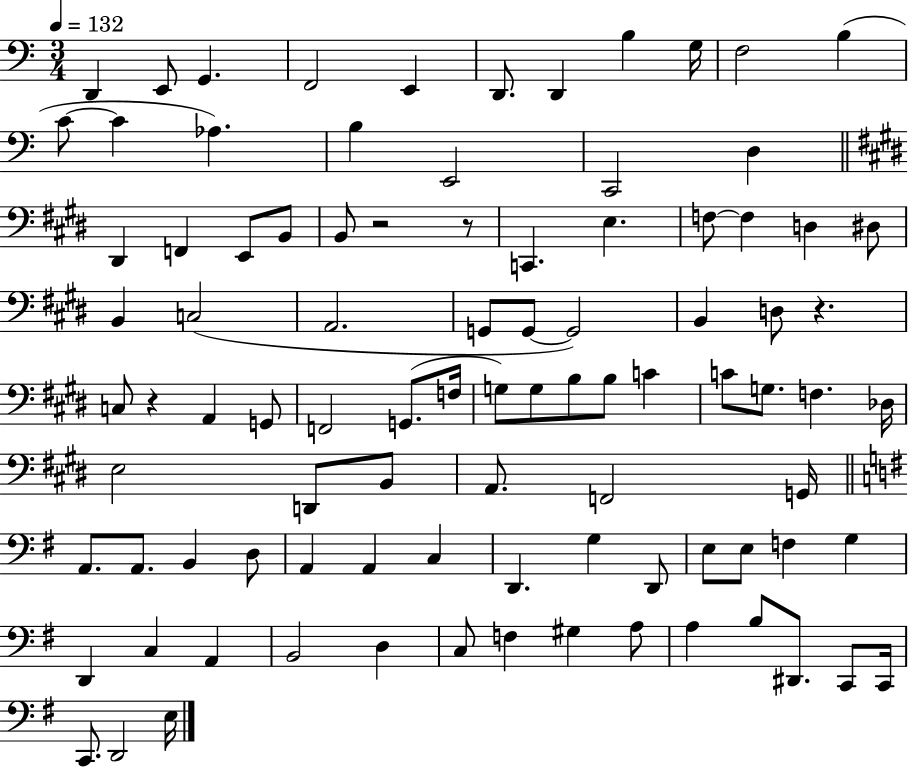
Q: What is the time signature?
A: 3/4